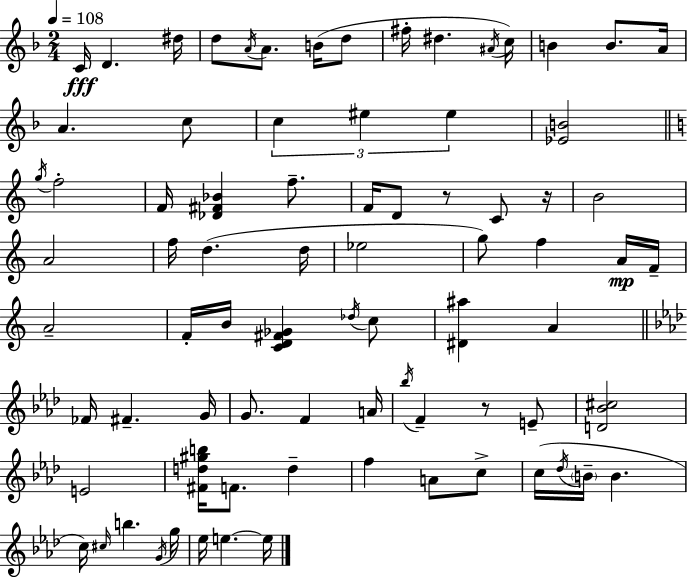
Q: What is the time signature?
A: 2/4